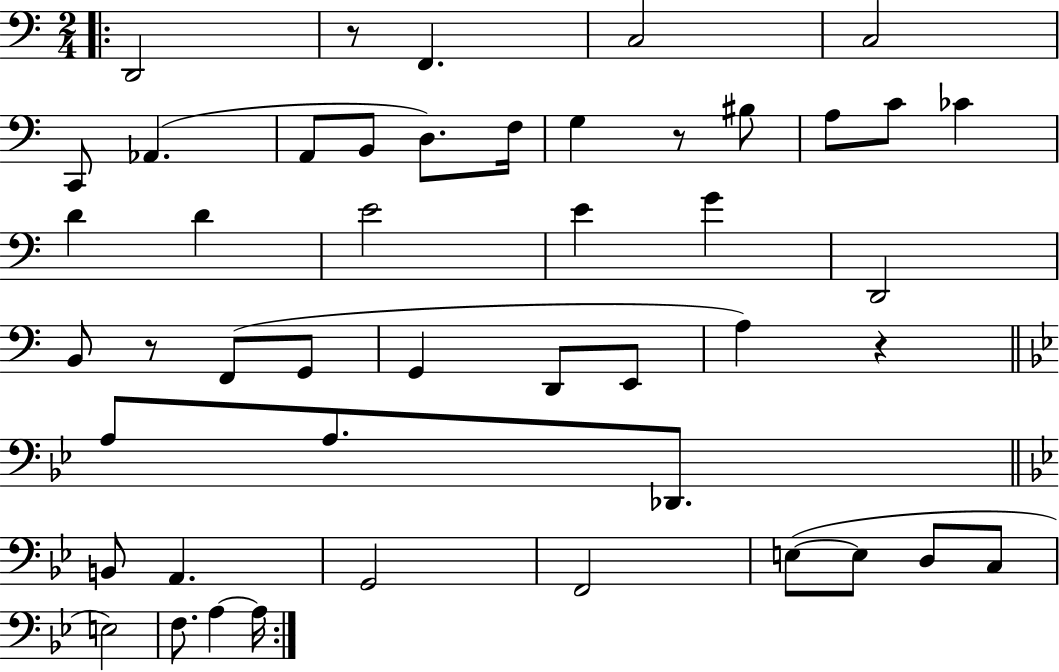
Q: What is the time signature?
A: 2/4